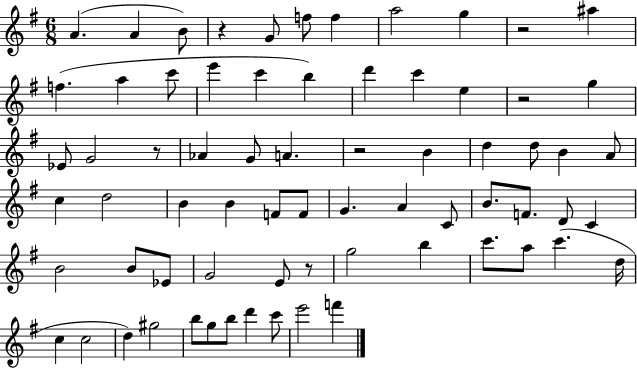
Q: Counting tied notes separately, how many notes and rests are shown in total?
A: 70